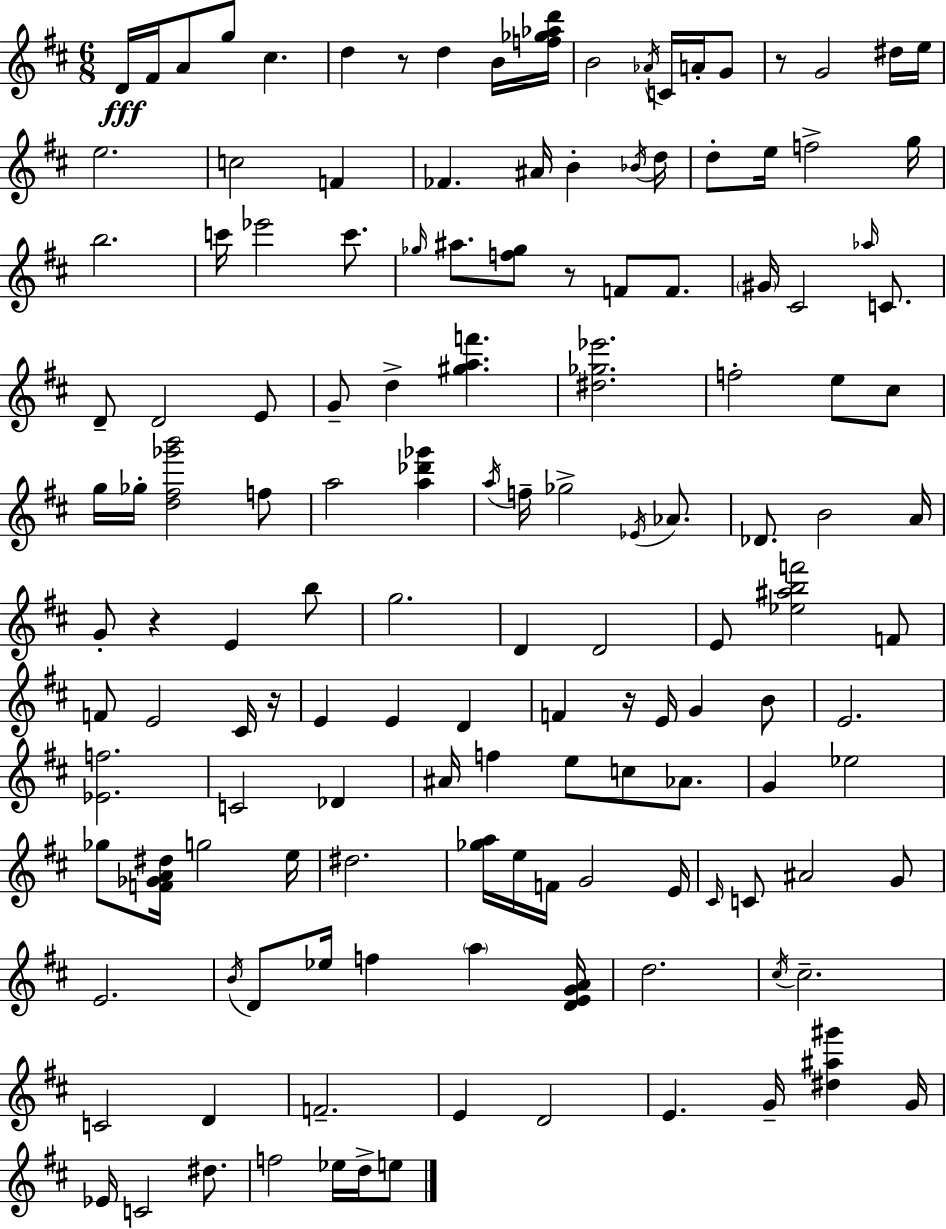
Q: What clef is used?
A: treble